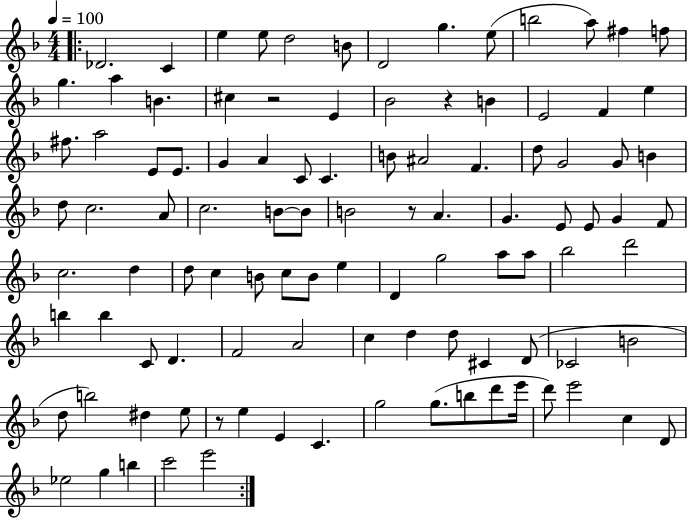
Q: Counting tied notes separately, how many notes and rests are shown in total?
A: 103